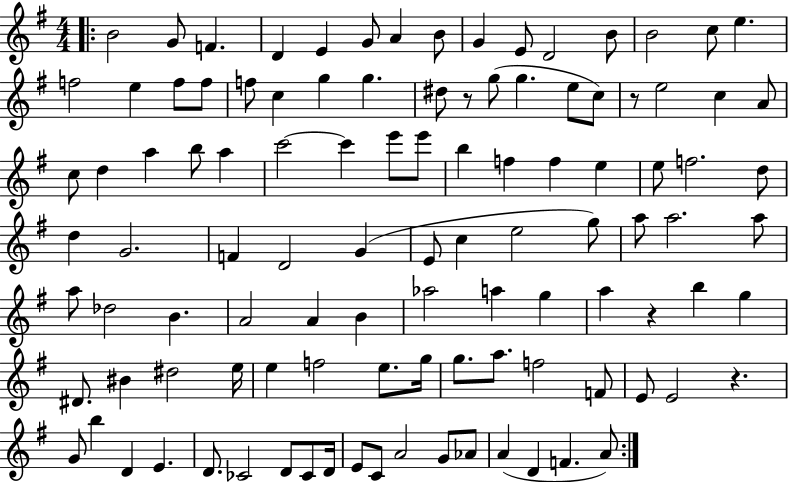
{
  \clef treble
  \numericTimeSignature
  \time 4/4
  \key g \major
  \repeat volta 2 { \bar ".|:" b'2 g'8 f'4. | d'4 e'4 g'8 a'4 b'8 | g'4 e'8 d'2 b'8 | b'2 c''8 e''4. | \break f''2 e''4 f''8 f''8 | f''8 c''4 g''4 g''4. | dis''8 r8 g''8( g''4. e''8 c''8) | r8 e''2 c''4 a'8 | \break c''8 d''4 a''4 b''8 a''4 | c'''2~ c'''4 e'''8 e'''8 | b''4 f''4 f''4 e''4 | e''8 f''2. d''8 | \break d''4 g'2. | f'4 d'2 g'4( | e'8 c''4 e''2 g''8) | a''8 a''2. a''8 | \break a''8 des''2 b'4. | a'2 a'4 b'4 | aes''2 a''4 g''4 | a''4 r4 b''4 g''4 | \break dis'8. bis'4 dis''2 e''16 | e''4 f''2 e''8. g''16 | g''8. a''8. f''2 f'8 | e'8 e'2 r4. | \break g'8 b''4 d'4 e'4. | d'8. ces'2 d'8 ces'8 d'16 | e'8 c'8 a'2 g'8 aes'8 | a'4( d'4 f'4. a'8) | \break }
}